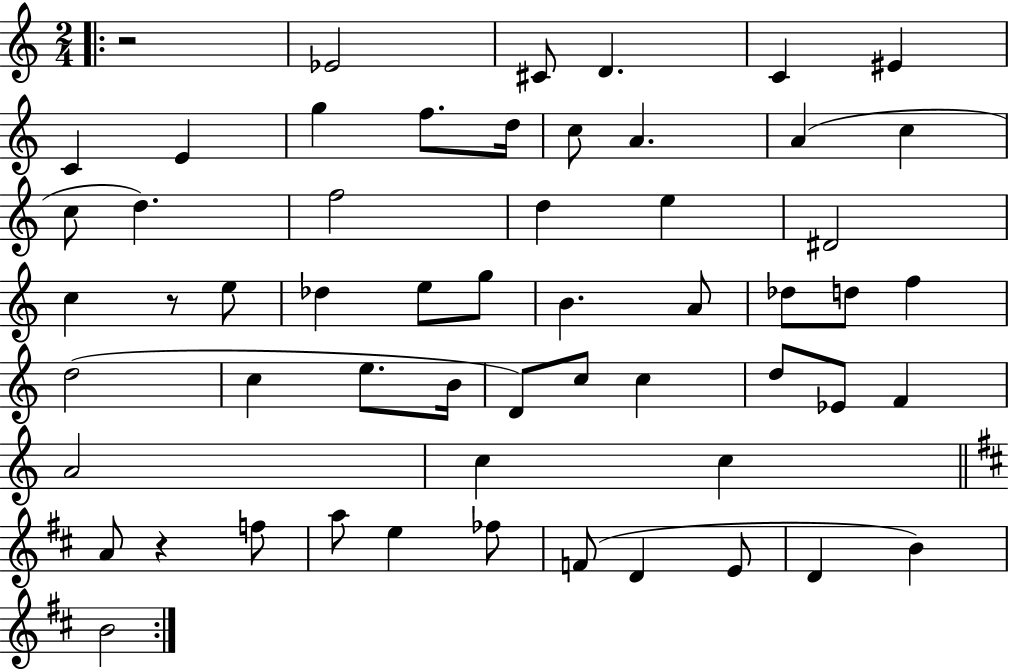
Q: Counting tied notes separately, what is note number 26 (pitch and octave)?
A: B4